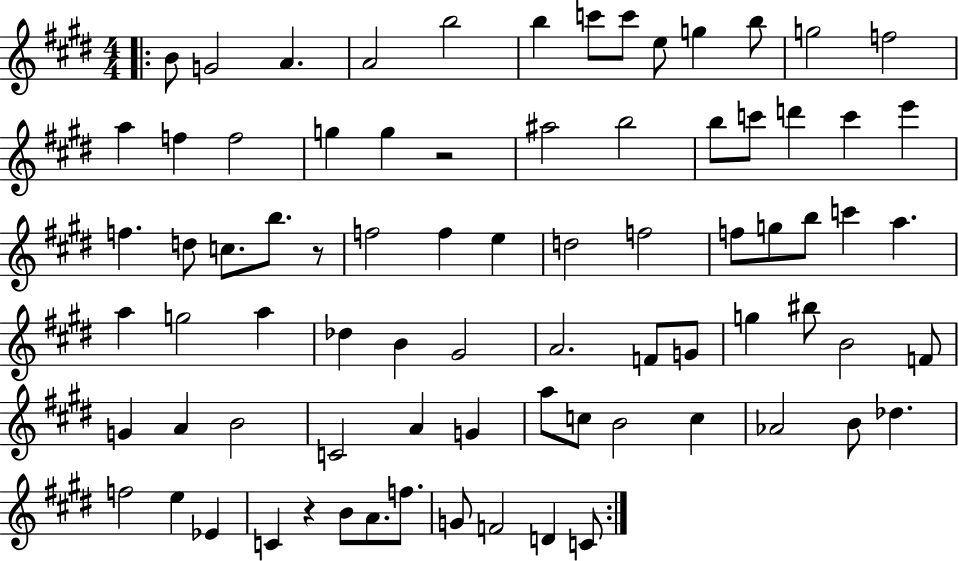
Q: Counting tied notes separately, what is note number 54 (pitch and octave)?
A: A4